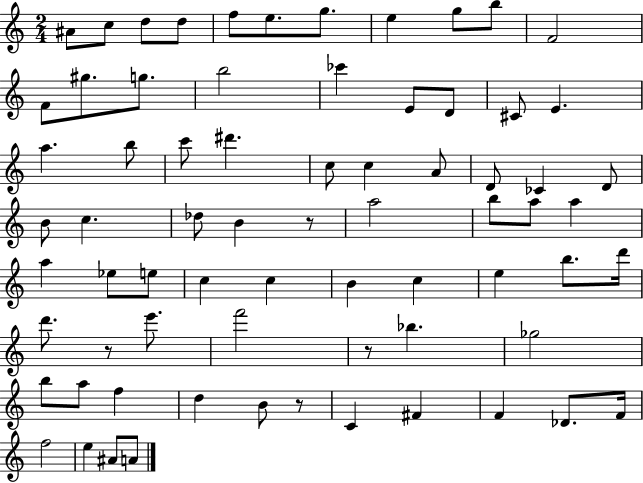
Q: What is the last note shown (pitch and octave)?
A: A4